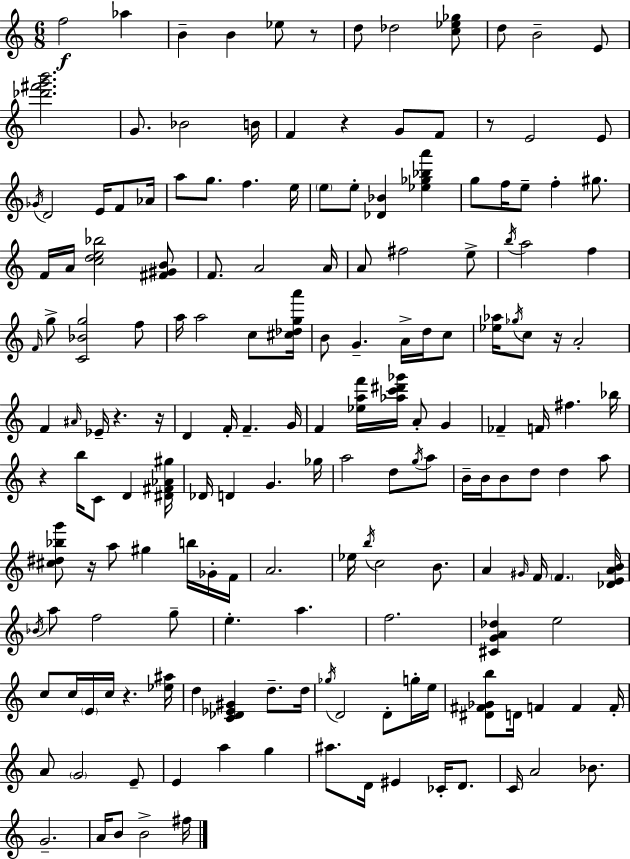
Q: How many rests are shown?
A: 9